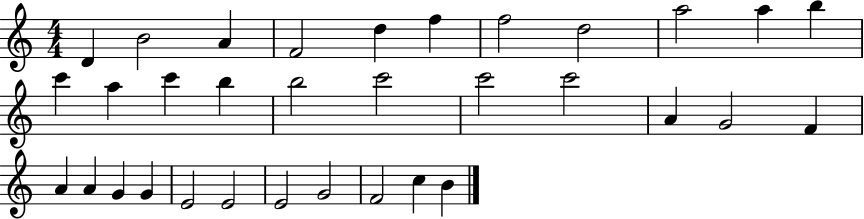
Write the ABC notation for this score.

X:1
T:
M:4/4
L:1/8
K:C
D2 B4 A2 | F4 d2 f2 | f4 d4 | a4 a2 b2 |
c'2 a2 c'2 b2 | b4 c'4 | c'4 c'4 | A2 G4 F2 |
A2 A2 G2 G2 | E4 E4 | E4 G4 | F4 c2 B2 |]